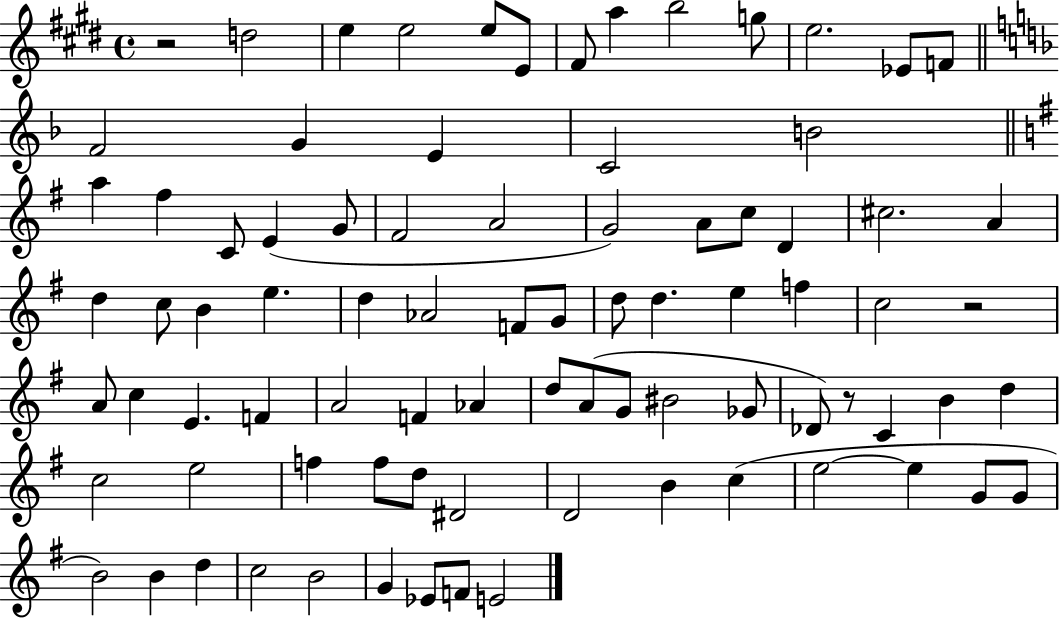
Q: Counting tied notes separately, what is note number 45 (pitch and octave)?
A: C5